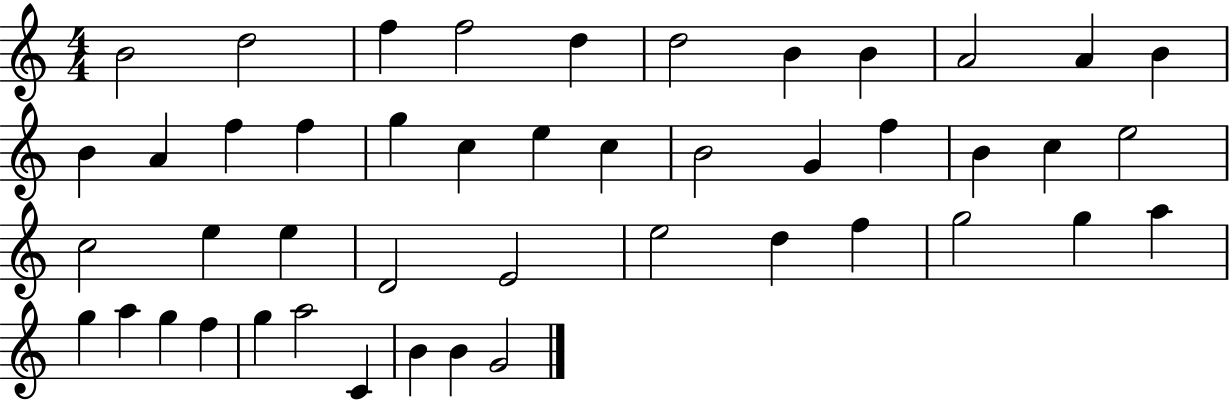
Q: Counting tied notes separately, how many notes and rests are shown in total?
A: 46